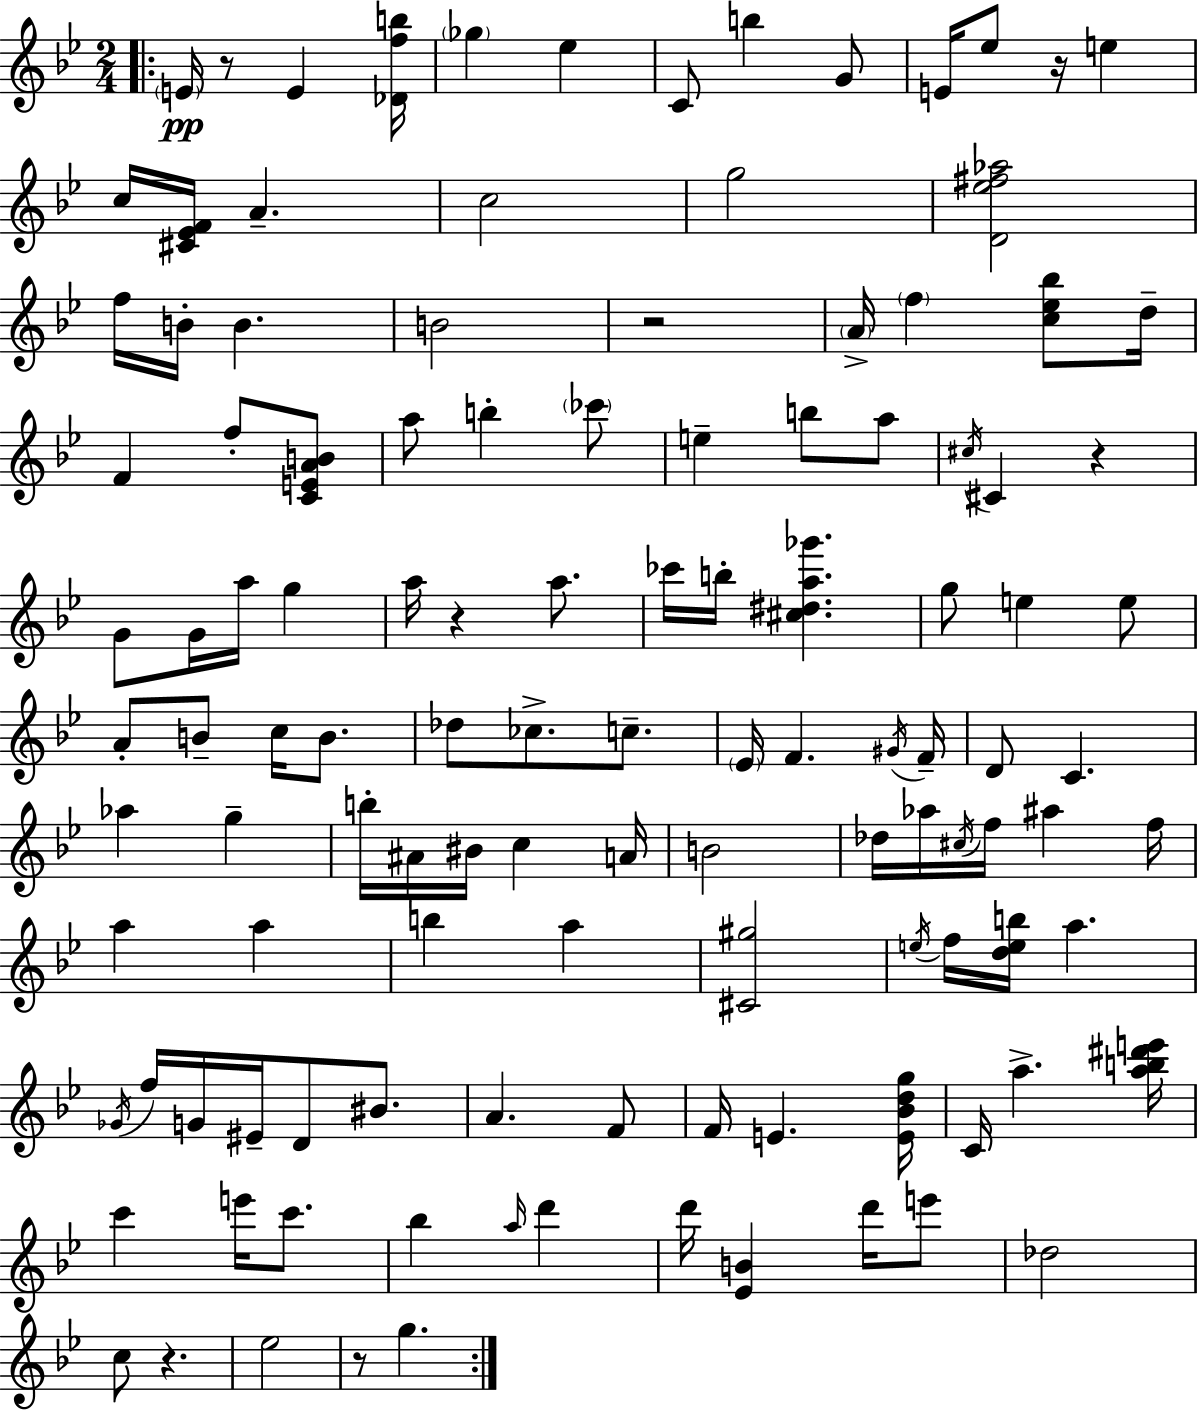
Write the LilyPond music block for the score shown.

{
  \clef treble
  \numericTimeSignature
  \time 2/4
  \key bes \major
  \repeat volta 2 { \bar ".|:" \parenthesize e'16\pp r8 e'4 <des' f'' b''>16 | \parenthesize ges''4 ees''4 | c'8 b''4 g'8 | e'16 ees''8 r16 e''4 | \break c''16 <cis' ees' f'>16 a'4.-- | c''2 | g''2 | <d' ees'' fis'' aes''>2 | \break f''16 b'16-. b'4. | b'2 | r2 | \parenthesize a'16-> \parenthesize f''4 <c'' ees'' bes''>8 d''16-- | \break f'4 f''8-. <c' e' a' b'>8 | a''8 b''4-. \parenthesize ces'''8 | e''4-- b''8 a''8 | \acciaccatura { cis''16 } cis'4 r4 | \break g'8 g'16 a''16 g''4 | a''16 r4 a''8. | ces'''16 b''16-. <cis'' dis'' a'' ges'''>4. | g''8 e''4 e''8 | \break a'8-. b'8-- c''16 b'8. | des''8 ces''8.-> c''8.-- | \parenthesize ees'16 f'4. \acciaccatura { gis'16 } f'16-- | d'8 c'4. | \break aes''4 g''4-- | b''16-. ais'16 bis'16 c''4 a'16 | b'2 | des''16 aes''16 \acciaccatura { cis''16 } f''16 ais''4 f''16 | \break a''4 a''4 | b''4 a''4 | <cis' gis''>2 | \acciaccatura { e''16 } f''16 <d'' e'' b''>16 a''4. | \break \acciaccatura { ges'16 } f''16 g'16 eis'16-- d'8 bis'8. | a'4. f'8 | f'16 e'4. <e' bes' d'' g''>16 | c'16 a''4.-> <a'' b'' dis''' e'''>16 | \break c'''4 e'''16 c'''8. | bes''4 \grace { a''16 } d'''4 | d'''16 <ees' b'>4 d'''16 e'''8 | des''2 | \break c''8 r4. | ees''2 | r8 g''4. | }
}